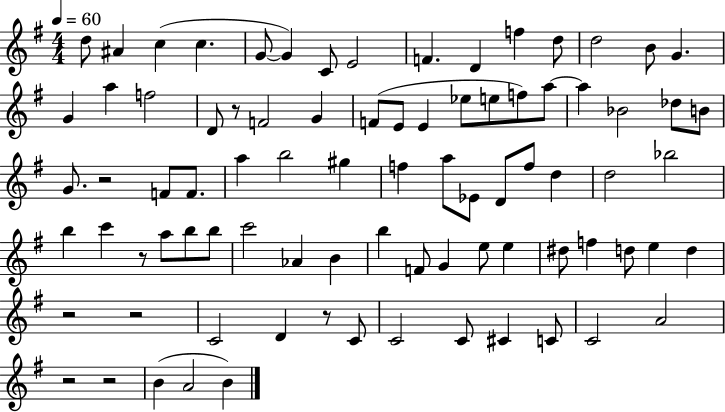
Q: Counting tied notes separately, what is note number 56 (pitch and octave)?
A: F4